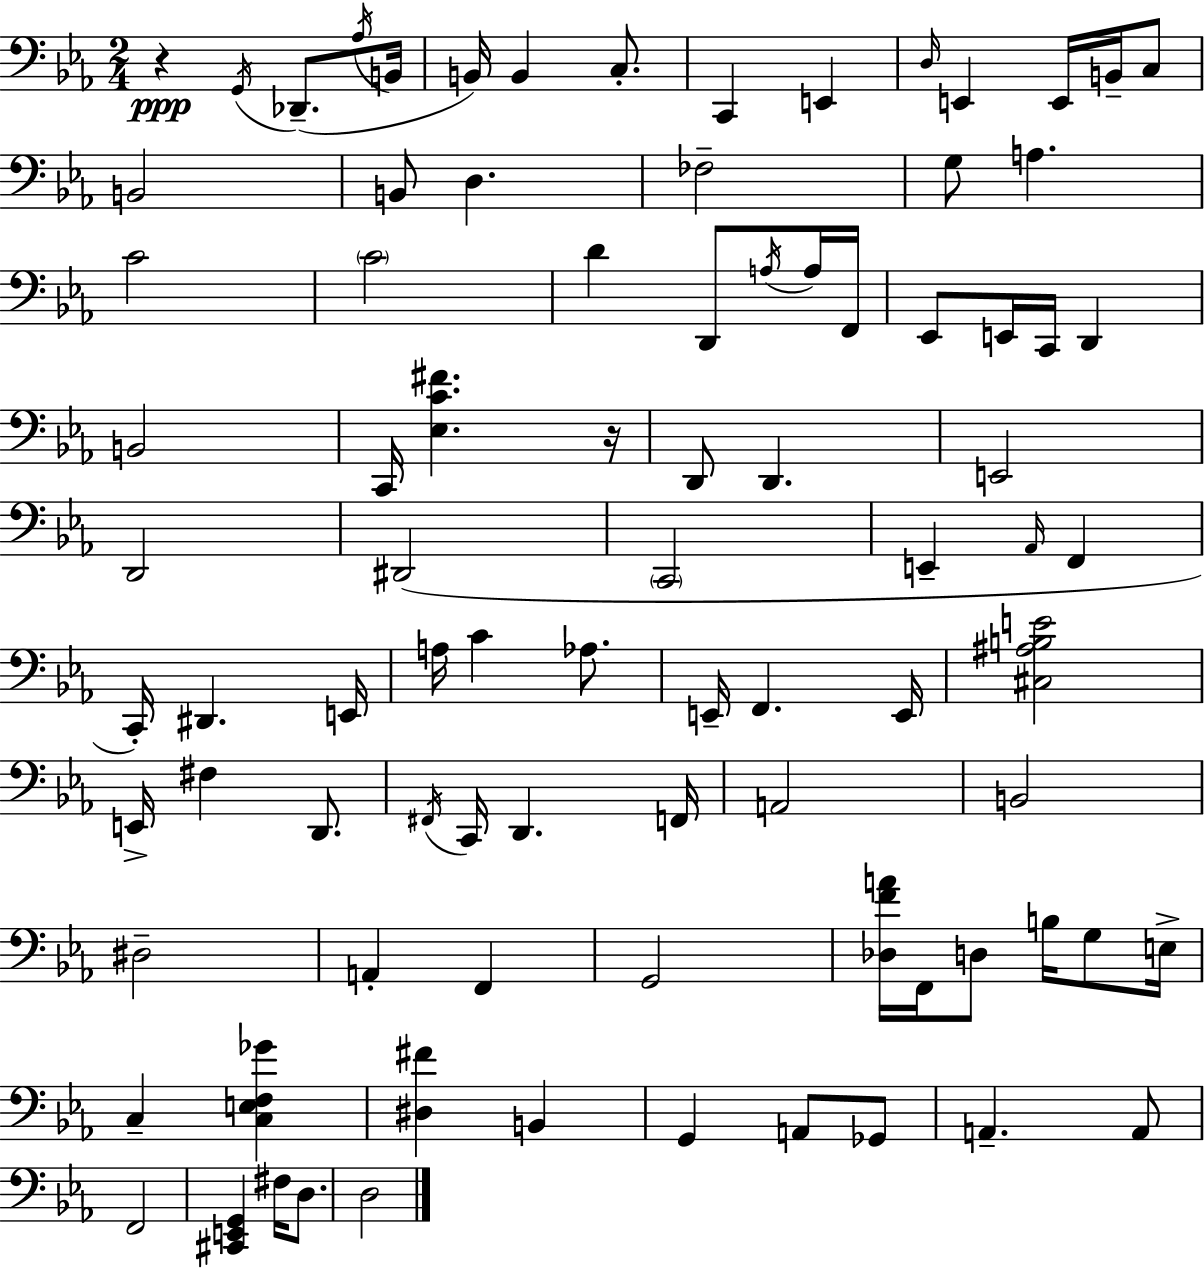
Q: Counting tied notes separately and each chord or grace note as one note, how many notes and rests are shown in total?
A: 88